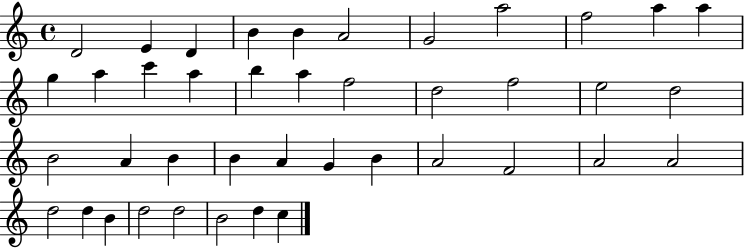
D4/h E4/q D4/q B4/q B4/q A4/h G4/h A5/h F5/h A5/q A5/q G5/q A5/q C6/q A5/q B5/q A5/q F5/h D5/h F5/h E5/h D5/h B4/h A4/q B4/q B4/q A4/q G4/q B4/q A4/h F4/h A4/h A4/h D5/h D5/q B4/q D5/h D5/h B4/h D5/q C5/q